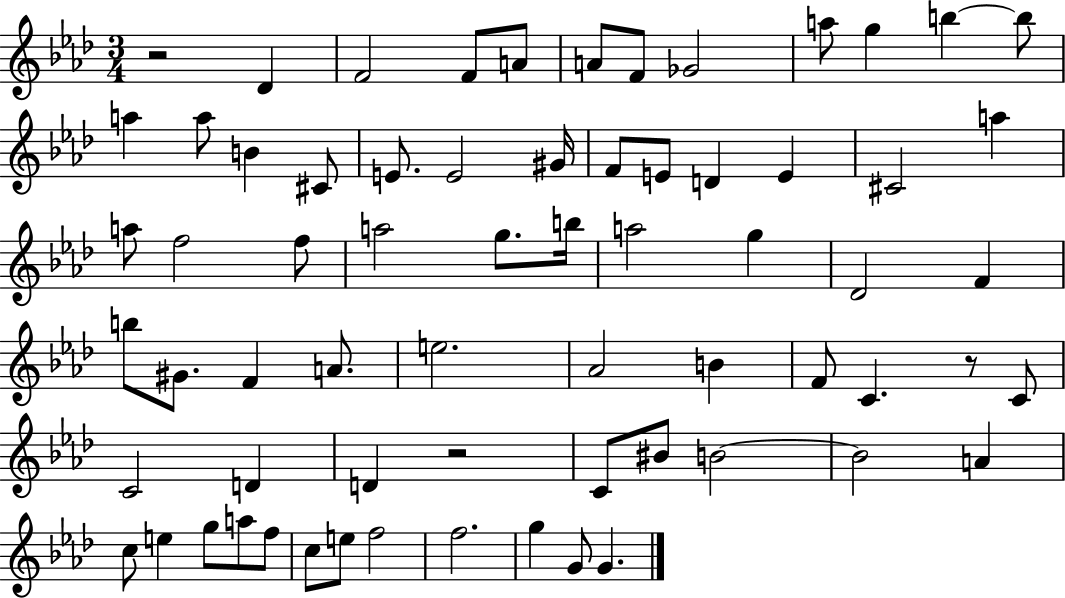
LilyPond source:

{
  \clef treble
  \numericTimeSignature
  \time 3/4
  \key aes \major
  r2 des'4 | f'2 f'8 a'8 | a'8 f'8 ges'2 | a''8 g''4 b''4~ b''8 | \break a''4 a''8 b'4 cis'8 | e'8. e'2 gis'16 | f'8 e'8 d'4 e'4 | cis'2 a''4 | \break a''8 f''2 f''8 | a''2 g''8. b''16 | a''2 g''4 | des'2 f'4 | \break b''8 gis'8. f'4 a'8. | e''2. | aes'2 b'4 | f'8 c'4. r8 c'8 | \break c'2 d'4 | d'4 r2 | c'8 bis'8 b'2~ | b'2 a'4 | \break c''8 e''4 g''8 a''8 f''8 | c''8 e''8 f''2 | f''2. | g''4 g'8 g'4. | \break \bar "|."
}